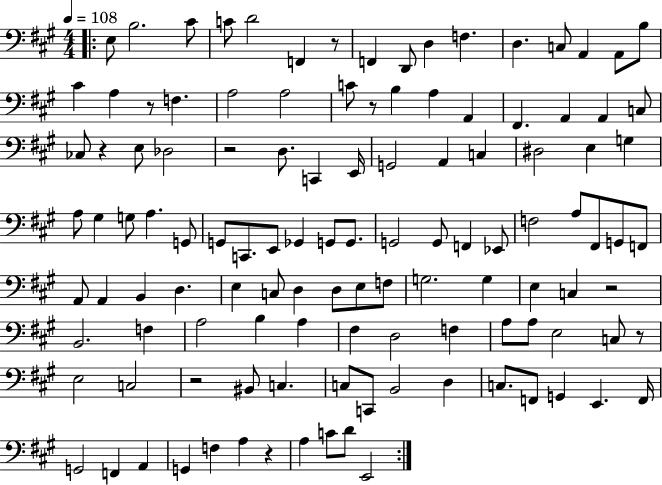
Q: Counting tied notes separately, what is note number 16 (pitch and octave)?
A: C#4